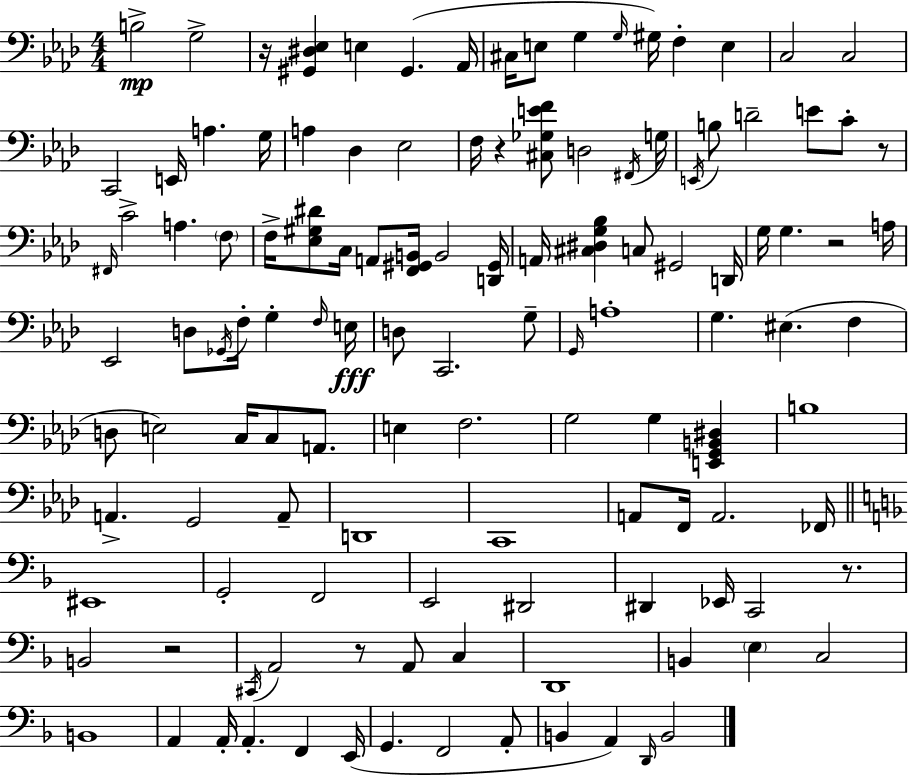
B3/h G3/h R/s [G#2,D#3,Eb3]/q E3/q G#2/q. Ab2/s C#3/s E3/e G3/q {G3/s} G#3/s F3/q E3/q C3/h C3/h C2/h E2/s A3/q. G3/s A3/q Db3/q Eb3/h F3/s R/q [C#3,Gb3,E4,F4]/e D3/h {F#2/s} G3/s {E2/s} B3/e D4/h E4/e C4/e R/e {F#2/s} C4/h A3/q. F3/e F3/s [Eb3,G#3,D#4]/e C3/s A2/e [F2,G#2,B2]/s B2/h [D2,G#2]/s A2/s [C#3,D#3,G3,Bb3]/q C3/e G#2/h D2/s G3/s G3/q. R/h A3/s Eb2/h D3/e {Gb2/s} F3/s G3/q {F3/s} E3/s D3/e C2/h. G3/e {G2/s} A3/w G3/q. E#3/q. F3/q D3/e E3/h C3/s C3/e A2/e. E3/q F3/h. G3/h G3/q [E2,G2,B2,D#3]/q B3/w A2/q. G2/h A2/e D2/w C2/w A2/e F2/s A2/h. Fb2/s E#2/w G2/h F2/h E2/h D#2/h D#2/q Eb2/s C2/h R/e. B2/h R/h {C#2/s} A2/h R/e A2/e C3/q D2/w B2/q E3/q C3/h B2/w A2/q A2/s A2/q. F2/q E2/s G2/q. F2/h A2/e B2/q A2/q {D2/s} B2/h